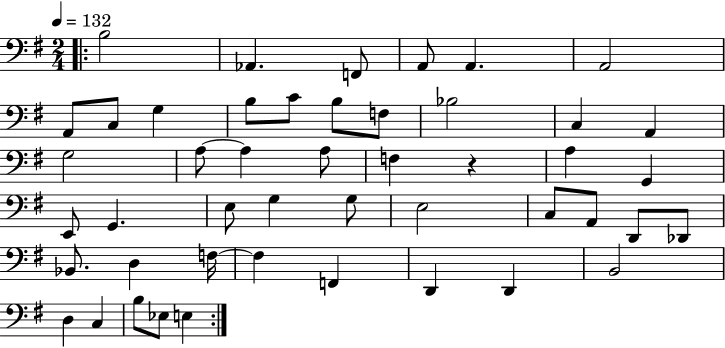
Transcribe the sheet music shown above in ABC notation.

X:1
T:
M:2/4
L:1/8
Q:1/4=132
K:G clef=bass
|: B,4 | _A,,3 =F,, | A,, A,,3 | A,,4 |
A,, C, G,2 | B, C B, =F, | _B,4 | C,2 A,,2 |
G,4 | A,- A,2 A, | =F,2 z2 | A,2 G,,2 |
E,, G,,3 | E, G,2 G, | E,4 | C, A,, D,, _D,, |
_B,,3/2 D,2 =F,/2- | =F,2 =F,,2 | D,,2 D,,2 | B,,4 |
D,2 C,2 | B, _E, =E,2 :|